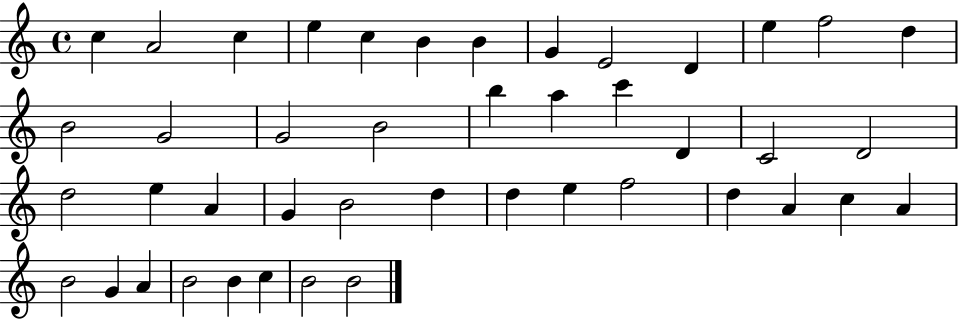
X:1
T:
M:C
L:1/8
K:C
c2 A4 c2 | e2 c2 B2 B2 | G2 E4 D2 | e2 f4 d2 |
B4 G4 | G4 B4 | b2 a2 c'2 D2 | C4 D4 |
d4 e2 A2 | G2 B4 d2 | d2 e2 f4 | d2 A2 c2 A2 |
B4 G2 A2 | B4 B2 c2 | B4 B4 |]